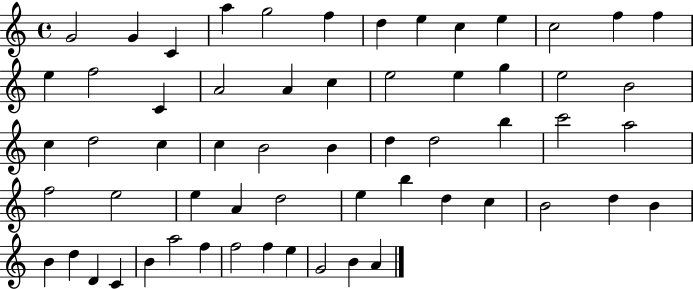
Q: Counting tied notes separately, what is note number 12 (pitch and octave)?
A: F5